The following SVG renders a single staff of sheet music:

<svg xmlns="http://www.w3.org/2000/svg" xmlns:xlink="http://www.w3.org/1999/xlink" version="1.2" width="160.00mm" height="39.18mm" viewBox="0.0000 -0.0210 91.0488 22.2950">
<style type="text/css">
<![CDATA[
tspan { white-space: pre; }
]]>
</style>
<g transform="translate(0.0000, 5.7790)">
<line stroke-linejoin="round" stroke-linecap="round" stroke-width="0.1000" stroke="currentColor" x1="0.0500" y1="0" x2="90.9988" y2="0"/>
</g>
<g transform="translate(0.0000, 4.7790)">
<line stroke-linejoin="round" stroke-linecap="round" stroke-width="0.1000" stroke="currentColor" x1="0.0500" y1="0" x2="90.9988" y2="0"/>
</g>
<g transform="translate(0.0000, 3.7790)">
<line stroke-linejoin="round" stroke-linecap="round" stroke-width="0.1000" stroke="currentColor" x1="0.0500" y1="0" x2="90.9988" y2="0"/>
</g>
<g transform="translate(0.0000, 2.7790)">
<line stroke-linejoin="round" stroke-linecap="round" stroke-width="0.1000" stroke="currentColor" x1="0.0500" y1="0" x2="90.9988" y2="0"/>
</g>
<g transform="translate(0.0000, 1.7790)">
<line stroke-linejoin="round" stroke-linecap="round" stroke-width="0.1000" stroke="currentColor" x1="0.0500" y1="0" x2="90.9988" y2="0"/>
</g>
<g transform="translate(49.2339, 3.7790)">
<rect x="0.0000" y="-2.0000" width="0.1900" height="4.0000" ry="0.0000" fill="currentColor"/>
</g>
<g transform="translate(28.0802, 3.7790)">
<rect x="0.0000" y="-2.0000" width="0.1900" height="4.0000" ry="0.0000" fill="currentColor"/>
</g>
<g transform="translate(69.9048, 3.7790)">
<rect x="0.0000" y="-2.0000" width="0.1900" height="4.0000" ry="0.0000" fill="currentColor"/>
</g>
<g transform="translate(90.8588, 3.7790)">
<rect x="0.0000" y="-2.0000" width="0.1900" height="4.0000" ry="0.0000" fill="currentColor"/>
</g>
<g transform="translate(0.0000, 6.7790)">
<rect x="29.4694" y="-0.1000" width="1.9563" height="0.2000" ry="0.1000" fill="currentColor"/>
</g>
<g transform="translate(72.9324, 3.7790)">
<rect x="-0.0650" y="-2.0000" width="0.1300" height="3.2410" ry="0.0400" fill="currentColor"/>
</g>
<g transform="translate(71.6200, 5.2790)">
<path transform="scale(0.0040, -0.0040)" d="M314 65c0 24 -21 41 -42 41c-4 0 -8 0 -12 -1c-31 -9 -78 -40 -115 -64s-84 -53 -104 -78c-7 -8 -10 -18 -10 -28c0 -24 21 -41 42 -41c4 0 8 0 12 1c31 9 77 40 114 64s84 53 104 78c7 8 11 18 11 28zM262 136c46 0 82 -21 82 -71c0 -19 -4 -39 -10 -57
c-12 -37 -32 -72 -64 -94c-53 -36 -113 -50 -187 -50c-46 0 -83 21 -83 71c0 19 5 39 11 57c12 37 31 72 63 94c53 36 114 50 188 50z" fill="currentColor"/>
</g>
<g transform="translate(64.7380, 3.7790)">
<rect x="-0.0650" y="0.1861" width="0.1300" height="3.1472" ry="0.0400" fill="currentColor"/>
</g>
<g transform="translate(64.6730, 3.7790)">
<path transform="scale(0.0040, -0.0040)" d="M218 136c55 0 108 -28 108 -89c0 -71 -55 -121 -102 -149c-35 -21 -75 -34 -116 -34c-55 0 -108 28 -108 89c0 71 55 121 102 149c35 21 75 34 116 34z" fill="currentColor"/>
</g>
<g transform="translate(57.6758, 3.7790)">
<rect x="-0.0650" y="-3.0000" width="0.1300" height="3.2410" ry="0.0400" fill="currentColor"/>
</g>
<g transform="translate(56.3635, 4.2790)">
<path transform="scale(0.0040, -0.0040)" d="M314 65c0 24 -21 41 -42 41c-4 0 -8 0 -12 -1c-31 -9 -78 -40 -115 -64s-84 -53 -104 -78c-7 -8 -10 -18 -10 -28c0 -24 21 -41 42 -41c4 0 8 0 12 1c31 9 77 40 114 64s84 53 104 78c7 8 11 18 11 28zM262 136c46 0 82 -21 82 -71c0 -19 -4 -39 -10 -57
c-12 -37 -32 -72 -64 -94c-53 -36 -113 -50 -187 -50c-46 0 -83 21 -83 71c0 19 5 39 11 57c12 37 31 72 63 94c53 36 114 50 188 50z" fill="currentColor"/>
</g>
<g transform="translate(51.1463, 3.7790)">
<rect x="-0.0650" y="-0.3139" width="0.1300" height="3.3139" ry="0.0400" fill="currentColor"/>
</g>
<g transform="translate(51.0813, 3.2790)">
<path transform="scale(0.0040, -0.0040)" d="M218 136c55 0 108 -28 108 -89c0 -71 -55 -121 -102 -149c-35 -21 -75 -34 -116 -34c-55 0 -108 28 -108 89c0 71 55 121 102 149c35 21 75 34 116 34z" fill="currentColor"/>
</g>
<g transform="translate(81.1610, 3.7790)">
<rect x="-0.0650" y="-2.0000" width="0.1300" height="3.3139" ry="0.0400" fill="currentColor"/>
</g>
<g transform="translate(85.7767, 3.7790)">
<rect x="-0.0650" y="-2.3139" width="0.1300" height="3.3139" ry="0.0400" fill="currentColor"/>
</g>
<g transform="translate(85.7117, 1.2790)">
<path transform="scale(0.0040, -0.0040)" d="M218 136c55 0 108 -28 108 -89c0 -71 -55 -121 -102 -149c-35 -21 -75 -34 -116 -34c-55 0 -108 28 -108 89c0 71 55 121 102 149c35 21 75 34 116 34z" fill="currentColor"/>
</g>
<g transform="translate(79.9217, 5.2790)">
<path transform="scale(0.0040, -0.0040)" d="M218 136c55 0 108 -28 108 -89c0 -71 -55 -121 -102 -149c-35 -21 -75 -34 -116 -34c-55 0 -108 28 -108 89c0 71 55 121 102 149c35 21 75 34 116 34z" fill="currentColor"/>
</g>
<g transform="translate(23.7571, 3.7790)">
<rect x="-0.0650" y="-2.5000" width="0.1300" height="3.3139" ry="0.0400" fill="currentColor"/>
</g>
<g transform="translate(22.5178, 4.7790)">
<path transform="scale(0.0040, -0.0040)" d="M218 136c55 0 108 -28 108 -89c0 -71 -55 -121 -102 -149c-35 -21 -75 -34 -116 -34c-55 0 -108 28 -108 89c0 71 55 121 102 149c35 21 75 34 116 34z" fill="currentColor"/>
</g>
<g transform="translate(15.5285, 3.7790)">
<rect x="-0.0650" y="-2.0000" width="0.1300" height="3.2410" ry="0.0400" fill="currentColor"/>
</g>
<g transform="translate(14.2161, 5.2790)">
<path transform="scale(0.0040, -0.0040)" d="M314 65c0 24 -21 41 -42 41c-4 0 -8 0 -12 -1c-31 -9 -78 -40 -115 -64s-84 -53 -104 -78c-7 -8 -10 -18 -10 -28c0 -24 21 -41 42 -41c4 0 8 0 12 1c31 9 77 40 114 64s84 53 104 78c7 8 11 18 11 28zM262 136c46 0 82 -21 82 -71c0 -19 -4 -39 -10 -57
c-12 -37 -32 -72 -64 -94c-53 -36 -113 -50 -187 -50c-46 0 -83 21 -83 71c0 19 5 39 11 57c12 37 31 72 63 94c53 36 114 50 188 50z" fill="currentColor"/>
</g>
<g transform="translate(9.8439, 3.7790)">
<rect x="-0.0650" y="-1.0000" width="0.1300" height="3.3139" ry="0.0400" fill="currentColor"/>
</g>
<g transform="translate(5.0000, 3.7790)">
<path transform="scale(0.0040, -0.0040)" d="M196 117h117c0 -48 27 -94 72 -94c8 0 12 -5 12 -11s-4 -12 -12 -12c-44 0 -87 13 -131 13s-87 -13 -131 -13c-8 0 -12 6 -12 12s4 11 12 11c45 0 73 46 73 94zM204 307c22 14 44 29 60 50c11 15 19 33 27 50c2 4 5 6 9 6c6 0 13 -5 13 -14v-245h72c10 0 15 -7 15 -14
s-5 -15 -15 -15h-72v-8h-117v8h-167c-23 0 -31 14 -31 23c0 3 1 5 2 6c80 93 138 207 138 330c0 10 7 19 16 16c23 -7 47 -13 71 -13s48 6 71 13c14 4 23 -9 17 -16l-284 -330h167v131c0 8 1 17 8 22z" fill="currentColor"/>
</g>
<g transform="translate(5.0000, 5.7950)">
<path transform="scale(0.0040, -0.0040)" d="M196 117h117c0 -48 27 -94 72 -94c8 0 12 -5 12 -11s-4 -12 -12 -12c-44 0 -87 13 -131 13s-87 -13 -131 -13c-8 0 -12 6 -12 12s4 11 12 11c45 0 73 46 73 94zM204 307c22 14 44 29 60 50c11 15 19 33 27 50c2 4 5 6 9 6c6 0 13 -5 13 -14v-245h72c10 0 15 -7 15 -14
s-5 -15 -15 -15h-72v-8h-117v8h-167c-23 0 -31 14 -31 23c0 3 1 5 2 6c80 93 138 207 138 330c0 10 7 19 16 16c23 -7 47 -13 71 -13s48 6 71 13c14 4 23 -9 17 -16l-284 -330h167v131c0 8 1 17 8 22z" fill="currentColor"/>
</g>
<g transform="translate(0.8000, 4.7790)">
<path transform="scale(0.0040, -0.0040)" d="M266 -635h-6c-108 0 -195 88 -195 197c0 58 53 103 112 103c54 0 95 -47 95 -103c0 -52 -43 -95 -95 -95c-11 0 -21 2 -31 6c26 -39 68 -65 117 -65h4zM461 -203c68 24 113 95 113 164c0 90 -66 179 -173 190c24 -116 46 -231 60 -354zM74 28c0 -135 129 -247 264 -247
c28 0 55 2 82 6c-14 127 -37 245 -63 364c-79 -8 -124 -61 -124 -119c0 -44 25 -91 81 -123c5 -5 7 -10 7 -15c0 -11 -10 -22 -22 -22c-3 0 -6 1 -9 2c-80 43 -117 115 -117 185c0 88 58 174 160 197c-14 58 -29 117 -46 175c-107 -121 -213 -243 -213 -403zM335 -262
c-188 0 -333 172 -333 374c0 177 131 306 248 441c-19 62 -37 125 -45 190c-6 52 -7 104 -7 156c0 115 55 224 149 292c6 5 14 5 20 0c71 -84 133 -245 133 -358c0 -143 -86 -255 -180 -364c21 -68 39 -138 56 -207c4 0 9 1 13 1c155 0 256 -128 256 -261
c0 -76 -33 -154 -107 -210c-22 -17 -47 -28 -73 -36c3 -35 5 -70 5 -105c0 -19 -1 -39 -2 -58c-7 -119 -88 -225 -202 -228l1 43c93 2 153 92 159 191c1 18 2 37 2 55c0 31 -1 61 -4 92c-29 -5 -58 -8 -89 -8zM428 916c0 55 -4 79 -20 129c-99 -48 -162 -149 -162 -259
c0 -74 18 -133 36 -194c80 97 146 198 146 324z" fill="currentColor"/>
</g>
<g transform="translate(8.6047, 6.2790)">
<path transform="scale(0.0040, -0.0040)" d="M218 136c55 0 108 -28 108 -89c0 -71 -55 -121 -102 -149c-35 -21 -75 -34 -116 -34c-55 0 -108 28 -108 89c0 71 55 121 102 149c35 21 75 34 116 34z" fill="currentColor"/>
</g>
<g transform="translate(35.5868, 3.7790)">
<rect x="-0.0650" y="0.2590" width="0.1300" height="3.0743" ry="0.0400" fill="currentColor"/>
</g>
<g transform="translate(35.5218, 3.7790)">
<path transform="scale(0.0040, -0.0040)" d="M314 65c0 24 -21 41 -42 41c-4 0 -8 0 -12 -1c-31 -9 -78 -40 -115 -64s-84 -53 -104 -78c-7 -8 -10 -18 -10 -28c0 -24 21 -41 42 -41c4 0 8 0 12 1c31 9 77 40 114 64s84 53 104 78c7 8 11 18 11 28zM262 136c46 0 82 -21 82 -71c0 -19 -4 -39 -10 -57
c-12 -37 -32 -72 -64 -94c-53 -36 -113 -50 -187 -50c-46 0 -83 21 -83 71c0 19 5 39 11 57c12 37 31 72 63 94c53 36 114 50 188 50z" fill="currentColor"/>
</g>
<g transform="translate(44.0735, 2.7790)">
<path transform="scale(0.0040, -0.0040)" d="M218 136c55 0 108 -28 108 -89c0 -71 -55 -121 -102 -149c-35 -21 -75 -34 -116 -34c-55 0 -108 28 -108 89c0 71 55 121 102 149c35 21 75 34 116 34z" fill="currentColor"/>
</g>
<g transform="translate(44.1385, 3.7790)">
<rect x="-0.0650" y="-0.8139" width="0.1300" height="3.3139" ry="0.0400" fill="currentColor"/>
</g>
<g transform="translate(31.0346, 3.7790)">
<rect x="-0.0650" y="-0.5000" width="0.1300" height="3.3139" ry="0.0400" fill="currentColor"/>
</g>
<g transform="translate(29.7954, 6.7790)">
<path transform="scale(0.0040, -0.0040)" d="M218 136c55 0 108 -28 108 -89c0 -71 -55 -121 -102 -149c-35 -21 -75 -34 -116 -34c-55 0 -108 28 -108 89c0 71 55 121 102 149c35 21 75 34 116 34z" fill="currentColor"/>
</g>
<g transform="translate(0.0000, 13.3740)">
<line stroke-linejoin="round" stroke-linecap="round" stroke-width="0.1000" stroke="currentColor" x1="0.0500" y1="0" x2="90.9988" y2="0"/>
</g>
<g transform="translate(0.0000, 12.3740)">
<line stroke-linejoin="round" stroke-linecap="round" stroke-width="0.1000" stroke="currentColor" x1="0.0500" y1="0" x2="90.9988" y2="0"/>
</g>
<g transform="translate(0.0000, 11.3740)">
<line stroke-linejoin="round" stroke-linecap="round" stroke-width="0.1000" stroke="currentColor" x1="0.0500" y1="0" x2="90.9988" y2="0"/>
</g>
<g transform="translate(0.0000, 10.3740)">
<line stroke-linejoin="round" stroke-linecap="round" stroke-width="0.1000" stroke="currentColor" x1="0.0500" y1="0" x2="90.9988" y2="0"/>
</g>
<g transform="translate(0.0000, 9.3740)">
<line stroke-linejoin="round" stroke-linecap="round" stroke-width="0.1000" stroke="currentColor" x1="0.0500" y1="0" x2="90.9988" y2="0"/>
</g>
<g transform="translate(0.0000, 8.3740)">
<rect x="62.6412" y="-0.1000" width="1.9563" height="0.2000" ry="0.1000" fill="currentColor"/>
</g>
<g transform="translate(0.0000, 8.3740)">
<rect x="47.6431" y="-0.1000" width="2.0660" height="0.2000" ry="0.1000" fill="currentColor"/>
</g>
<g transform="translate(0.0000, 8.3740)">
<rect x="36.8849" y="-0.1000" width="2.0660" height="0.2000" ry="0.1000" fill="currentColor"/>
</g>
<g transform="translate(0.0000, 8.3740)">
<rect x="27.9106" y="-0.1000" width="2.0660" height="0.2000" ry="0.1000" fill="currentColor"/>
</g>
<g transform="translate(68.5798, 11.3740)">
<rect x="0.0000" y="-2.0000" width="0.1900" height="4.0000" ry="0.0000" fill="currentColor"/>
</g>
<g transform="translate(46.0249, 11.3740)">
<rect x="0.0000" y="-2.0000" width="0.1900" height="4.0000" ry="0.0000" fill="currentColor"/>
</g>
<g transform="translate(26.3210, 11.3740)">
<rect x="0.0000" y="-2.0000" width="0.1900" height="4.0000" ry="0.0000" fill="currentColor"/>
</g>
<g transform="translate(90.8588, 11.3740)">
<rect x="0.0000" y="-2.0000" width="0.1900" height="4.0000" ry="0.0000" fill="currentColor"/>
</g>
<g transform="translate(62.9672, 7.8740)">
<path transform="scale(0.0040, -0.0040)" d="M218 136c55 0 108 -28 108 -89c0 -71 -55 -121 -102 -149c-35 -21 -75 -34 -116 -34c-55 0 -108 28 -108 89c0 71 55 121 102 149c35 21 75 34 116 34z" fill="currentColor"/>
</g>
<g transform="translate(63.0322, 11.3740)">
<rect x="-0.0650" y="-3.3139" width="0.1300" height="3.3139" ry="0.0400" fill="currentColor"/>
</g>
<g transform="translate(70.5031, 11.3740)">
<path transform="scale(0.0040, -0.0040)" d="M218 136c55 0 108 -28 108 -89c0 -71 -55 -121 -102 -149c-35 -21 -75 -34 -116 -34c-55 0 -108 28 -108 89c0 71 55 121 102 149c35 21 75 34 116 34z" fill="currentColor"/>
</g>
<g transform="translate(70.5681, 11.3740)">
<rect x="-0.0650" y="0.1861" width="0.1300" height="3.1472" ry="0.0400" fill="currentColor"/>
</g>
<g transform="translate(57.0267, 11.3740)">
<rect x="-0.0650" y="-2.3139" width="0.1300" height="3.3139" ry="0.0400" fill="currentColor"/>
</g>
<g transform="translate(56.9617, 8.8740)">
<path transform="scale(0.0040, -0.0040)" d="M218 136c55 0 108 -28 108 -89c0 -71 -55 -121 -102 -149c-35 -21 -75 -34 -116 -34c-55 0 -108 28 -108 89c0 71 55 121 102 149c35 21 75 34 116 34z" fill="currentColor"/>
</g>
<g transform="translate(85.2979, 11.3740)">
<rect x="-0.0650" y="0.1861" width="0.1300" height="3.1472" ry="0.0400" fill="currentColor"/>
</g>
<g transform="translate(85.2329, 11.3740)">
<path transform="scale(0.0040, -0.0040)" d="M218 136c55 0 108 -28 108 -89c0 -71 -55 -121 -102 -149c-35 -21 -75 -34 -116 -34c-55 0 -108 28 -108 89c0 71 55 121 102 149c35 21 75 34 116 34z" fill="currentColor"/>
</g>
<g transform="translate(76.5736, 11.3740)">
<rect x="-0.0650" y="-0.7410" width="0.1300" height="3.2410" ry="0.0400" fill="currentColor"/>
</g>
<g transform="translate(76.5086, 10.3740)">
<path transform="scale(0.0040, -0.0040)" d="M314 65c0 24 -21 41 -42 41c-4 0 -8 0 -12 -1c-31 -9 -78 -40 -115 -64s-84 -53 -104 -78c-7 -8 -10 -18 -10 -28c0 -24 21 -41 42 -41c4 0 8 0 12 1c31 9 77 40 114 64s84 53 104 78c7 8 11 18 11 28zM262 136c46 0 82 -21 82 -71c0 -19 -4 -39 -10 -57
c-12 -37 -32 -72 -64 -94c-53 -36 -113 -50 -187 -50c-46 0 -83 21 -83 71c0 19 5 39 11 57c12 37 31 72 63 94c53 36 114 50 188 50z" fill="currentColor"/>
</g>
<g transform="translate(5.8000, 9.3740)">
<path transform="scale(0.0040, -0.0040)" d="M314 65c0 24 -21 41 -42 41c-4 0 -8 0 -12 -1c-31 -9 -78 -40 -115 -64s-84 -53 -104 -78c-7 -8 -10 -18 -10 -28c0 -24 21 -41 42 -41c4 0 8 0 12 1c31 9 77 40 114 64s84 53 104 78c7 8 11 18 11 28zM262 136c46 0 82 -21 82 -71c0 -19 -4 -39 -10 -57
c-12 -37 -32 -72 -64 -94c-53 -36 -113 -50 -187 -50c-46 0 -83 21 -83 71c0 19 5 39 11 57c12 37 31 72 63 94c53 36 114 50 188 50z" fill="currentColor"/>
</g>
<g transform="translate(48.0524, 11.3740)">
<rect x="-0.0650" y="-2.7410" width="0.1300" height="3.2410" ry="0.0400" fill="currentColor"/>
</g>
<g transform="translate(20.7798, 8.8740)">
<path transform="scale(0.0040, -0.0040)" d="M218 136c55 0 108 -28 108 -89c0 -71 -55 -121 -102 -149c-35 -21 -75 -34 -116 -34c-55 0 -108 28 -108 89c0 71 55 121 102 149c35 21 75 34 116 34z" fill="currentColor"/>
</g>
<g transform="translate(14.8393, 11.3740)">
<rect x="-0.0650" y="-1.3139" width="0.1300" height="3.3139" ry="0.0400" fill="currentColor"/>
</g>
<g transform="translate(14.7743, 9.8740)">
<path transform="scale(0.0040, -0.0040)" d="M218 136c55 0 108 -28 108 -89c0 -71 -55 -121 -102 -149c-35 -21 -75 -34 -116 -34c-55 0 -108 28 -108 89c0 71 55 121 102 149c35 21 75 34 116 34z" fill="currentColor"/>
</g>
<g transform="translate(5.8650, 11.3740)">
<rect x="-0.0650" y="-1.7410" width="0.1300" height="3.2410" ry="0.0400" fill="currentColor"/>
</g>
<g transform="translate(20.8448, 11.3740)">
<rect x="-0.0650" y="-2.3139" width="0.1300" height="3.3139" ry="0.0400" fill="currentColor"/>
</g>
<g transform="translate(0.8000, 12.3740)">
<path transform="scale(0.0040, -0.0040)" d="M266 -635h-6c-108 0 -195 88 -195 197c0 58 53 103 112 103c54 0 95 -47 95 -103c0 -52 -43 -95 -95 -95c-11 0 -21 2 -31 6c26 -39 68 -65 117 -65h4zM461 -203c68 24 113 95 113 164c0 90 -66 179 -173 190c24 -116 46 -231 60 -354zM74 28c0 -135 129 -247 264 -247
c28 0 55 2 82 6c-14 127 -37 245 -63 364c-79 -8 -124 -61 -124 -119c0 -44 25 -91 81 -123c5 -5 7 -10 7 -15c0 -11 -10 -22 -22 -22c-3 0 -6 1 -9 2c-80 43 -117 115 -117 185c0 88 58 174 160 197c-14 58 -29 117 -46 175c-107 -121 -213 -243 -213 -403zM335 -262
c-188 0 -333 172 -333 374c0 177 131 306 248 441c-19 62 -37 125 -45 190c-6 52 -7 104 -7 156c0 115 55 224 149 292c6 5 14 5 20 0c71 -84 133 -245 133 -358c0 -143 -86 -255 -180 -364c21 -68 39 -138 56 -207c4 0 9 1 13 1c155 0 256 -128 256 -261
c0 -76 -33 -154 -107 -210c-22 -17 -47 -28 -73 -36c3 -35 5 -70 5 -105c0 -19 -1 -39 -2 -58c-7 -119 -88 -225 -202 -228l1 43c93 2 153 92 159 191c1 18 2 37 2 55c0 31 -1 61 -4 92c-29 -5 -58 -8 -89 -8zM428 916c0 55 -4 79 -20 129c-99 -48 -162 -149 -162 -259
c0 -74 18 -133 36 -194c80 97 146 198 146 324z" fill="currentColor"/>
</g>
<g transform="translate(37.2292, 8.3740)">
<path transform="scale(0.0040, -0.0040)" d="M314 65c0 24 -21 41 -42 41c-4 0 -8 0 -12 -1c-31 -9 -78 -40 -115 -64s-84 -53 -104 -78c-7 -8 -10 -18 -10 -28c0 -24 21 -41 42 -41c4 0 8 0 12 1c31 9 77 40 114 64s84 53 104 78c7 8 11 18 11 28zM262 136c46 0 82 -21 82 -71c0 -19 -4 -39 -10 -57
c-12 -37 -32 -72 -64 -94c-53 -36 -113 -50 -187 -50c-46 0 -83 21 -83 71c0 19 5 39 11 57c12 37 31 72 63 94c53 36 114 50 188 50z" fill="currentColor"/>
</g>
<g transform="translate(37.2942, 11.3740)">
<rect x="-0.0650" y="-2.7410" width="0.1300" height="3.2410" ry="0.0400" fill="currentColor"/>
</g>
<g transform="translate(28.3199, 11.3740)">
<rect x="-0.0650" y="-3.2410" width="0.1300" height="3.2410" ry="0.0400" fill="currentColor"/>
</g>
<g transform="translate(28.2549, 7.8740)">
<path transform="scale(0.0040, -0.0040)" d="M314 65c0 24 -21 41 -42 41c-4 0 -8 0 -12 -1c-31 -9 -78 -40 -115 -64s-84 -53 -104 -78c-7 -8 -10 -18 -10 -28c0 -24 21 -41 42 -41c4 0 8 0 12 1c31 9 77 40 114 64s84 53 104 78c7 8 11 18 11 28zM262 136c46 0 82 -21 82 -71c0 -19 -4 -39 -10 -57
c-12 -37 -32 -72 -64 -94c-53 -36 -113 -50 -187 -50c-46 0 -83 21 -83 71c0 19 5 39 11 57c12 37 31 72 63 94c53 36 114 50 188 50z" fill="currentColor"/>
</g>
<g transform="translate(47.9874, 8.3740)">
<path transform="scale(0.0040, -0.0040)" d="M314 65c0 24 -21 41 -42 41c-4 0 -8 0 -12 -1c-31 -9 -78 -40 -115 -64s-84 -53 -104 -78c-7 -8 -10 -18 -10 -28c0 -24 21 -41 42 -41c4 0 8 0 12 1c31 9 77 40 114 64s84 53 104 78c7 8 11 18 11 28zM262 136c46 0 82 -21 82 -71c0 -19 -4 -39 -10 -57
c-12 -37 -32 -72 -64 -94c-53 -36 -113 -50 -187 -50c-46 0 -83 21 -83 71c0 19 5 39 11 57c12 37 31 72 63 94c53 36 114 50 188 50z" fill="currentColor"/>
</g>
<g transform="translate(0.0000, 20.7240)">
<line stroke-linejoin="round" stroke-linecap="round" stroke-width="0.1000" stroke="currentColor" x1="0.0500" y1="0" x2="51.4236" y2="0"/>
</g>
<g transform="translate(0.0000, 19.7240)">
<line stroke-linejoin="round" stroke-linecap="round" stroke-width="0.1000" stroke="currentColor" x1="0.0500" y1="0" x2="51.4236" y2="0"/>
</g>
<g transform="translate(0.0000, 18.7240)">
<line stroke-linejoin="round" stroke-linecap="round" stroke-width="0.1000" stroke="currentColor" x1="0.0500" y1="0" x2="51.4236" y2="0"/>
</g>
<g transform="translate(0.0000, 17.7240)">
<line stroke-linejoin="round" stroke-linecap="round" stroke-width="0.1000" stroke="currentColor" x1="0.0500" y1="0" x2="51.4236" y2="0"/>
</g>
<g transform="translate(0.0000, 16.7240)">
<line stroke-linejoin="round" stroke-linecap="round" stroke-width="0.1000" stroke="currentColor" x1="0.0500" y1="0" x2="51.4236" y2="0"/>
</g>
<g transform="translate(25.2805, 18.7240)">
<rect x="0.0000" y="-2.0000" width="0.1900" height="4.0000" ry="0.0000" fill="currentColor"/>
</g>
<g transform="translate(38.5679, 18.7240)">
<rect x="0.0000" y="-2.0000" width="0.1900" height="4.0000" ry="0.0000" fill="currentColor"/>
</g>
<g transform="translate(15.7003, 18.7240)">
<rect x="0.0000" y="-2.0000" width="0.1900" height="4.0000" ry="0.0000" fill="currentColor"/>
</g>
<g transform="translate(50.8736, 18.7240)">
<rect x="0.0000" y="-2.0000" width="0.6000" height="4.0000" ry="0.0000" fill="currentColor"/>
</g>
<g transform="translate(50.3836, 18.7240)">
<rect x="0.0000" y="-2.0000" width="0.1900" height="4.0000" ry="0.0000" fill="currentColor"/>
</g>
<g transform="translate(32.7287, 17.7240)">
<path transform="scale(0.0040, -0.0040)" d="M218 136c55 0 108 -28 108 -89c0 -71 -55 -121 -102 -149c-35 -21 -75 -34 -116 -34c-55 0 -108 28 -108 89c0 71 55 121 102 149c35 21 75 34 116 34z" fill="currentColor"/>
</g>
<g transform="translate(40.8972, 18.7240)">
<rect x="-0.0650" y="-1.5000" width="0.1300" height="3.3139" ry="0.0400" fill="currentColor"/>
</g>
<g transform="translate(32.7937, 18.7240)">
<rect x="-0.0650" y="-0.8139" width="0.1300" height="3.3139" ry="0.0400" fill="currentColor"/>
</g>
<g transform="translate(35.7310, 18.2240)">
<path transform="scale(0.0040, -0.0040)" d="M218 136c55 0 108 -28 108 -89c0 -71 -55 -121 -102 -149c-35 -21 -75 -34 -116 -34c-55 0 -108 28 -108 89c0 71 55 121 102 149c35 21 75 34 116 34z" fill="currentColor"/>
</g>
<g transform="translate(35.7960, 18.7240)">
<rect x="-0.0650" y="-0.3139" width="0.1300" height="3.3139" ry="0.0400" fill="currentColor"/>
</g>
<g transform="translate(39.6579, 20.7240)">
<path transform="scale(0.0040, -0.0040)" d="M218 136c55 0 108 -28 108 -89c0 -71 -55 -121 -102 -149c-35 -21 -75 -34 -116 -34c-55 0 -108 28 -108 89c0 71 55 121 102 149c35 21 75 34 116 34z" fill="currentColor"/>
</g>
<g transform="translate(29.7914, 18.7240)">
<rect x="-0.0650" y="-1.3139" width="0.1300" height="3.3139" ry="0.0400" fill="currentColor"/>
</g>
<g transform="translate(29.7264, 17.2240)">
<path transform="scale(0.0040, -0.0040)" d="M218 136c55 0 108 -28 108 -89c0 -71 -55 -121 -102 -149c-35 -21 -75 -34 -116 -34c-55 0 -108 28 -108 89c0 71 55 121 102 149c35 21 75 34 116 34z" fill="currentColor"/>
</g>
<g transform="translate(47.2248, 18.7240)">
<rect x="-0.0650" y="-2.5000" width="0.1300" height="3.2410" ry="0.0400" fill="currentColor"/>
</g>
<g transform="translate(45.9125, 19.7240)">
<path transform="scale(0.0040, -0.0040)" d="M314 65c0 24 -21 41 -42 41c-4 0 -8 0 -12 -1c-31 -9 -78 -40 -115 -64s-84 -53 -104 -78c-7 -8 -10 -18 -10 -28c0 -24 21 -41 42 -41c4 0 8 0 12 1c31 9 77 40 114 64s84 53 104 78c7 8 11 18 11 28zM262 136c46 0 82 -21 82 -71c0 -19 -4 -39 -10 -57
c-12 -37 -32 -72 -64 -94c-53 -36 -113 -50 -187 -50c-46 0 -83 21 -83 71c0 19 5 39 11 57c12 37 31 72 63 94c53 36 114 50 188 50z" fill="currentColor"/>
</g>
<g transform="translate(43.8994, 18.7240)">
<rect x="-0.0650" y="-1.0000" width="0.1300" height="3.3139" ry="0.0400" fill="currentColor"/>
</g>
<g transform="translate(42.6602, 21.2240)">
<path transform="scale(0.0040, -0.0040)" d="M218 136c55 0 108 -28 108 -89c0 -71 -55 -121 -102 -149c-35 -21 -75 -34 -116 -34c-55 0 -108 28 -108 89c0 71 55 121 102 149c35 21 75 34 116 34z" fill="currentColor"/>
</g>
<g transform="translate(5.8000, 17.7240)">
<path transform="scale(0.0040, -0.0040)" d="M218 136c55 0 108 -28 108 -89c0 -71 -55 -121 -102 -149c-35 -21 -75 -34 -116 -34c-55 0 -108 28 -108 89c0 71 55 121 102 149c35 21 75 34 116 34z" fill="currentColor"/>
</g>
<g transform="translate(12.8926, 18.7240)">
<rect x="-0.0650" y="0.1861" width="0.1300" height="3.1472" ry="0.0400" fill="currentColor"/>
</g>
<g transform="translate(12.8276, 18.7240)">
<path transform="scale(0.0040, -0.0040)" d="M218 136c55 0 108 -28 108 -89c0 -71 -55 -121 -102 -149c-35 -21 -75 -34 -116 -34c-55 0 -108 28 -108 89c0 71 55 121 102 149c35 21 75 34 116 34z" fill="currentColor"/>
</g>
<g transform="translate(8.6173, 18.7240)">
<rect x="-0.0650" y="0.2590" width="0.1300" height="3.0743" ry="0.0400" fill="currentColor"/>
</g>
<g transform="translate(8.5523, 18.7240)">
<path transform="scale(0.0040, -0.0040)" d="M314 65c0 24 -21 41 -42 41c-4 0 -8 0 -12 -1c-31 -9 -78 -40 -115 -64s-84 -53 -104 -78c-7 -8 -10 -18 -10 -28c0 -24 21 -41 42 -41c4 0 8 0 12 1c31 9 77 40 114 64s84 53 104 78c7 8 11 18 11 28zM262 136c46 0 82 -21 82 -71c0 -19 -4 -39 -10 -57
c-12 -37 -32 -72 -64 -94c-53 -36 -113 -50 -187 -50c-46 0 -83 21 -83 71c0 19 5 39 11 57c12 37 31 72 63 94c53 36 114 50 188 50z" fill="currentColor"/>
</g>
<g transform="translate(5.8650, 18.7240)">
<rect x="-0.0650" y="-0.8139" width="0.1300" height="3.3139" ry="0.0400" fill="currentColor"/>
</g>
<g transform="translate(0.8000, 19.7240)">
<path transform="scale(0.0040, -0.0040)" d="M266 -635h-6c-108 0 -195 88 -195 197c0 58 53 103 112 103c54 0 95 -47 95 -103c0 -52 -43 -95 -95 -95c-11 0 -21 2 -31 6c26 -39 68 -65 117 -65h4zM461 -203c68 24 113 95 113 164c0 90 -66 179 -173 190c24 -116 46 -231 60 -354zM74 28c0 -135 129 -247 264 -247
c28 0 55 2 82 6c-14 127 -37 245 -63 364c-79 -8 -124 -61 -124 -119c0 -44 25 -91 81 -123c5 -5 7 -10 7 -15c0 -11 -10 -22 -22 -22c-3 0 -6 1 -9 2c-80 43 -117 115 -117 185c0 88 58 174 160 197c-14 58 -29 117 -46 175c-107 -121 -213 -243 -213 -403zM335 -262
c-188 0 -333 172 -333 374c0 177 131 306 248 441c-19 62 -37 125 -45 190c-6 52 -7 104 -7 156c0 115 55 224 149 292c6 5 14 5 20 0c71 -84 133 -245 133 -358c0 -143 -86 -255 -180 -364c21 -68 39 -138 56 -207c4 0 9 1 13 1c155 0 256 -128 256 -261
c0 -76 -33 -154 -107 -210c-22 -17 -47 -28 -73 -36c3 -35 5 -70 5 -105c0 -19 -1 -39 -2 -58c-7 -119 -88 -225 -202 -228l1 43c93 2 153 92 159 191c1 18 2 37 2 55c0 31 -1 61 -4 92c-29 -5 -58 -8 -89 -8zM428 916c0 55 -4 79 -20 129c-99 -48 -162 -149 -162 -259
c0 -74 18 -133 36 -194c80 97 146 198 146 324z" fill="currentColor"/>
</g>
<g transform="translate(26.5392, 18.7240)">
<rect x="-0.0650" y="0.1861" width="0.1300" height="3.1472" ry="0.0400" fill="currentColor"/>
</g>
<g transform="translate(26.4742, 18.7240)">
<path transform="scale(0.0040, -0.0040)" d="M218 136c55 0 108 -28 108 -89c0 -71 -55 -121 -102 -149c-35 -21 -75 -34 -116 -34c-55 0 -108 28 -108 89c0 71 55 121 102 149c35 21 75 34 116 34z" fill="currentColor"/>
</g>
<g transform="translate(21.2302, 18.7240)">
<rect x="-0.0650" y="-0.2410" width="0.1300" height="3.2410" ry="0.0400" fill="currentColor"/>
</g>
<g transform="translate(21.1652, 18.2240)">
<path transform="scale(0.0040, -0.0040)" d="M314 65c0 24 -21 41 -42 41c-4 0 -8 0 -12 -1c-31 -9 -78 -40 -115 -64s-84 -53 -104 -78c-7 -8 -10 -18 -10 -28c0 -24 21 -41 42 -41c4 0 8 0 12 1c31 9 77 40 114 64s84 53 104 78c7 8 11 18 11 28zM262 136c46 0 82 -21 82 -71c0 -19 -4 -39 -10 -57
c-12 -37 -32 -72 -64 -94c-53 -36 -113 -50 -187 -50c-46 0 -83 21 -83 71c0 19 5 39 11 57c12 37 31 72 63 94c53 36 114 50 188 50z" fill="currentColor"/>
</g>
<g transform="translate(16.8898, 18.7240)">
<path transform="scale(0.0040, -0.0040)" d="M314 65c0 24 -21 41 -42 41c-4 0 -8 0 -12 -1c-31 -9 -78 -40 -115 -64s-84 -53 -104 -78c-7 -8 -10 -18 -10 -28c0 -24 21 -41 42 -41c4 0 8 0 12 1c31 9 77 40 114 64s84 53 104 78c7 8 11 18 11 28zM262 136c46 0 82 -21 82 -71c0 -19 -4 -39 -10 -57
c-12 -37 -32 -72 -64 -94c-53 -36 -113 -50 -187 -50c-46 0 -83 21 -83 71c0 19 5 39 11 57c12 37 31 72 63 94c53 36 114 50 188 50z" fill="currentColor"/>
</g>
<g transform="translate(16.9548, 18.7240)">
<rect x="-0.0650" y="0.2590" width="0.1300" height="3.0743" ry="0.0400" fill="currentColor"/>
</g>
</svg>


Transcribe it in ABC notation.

X:1
T:
M:4/4
L:1/8
K:C
D2 F4 G2 | C2 B4 d2 | c2 A4 B2 | F4 F2 g2 |
f4 e2 g2 | b4 a4 | a4 g2 b2 | B2 d4 B2 |
d2 B4 B2 | B4 c4 | B2 e2 d2 c2 | E2 D2 G4 |]